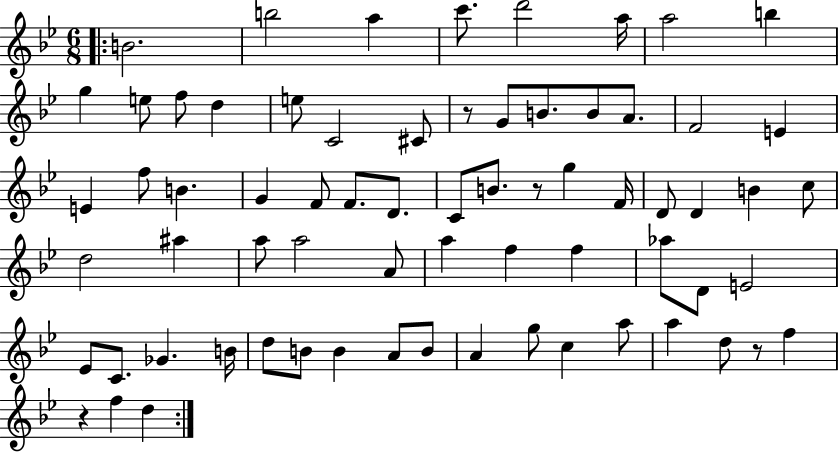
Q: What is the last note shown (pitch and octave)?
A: D5